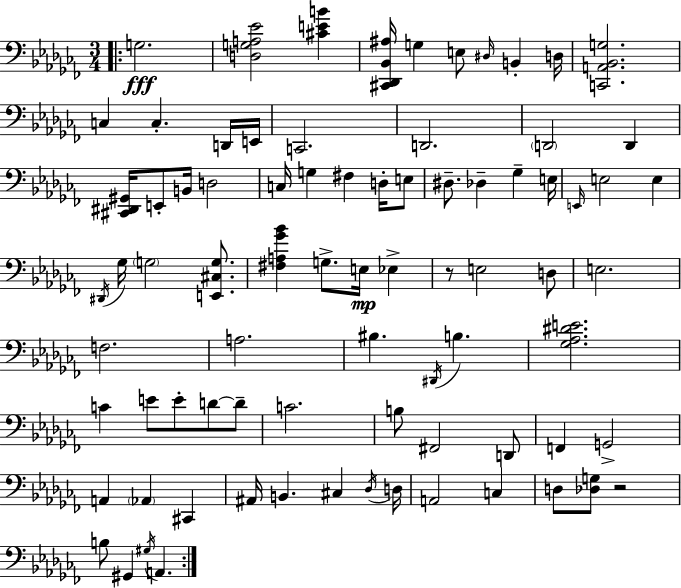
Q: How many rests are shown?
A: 2